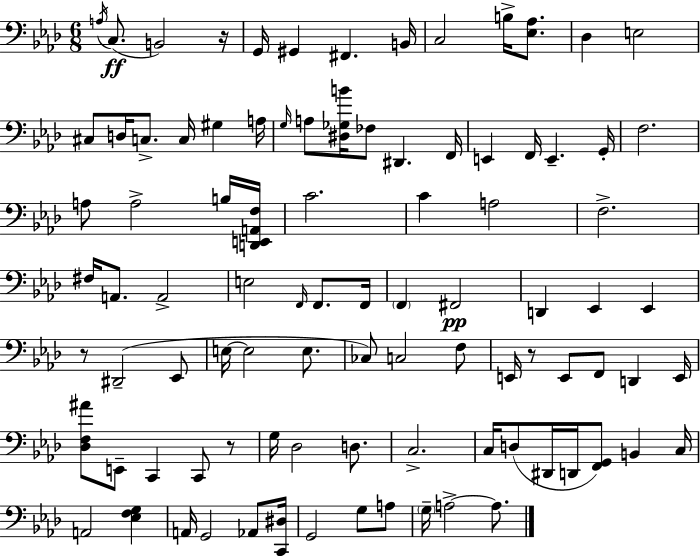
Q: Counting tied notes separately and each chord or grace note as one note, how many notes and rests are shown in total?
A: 93